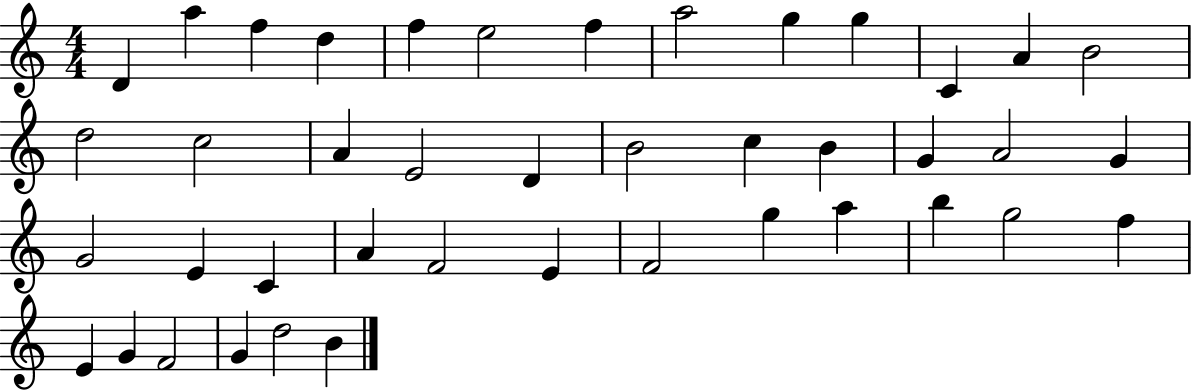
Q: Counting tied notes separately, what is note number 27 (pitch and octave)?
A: C4